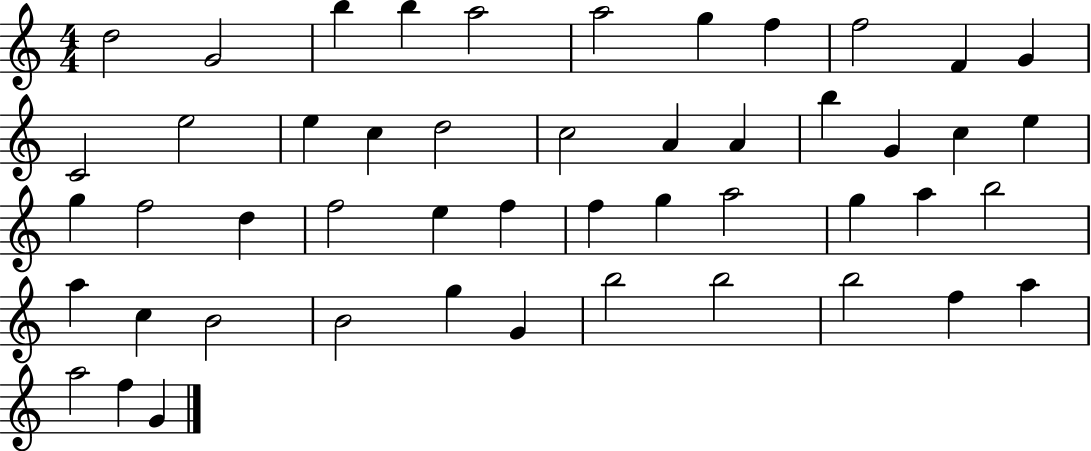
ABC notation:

X:1
T:
M:4/4
L:1/8
K:C
d4 G4 | b2 b2 a4 | a4 g2 f2 | f4 F2 G2 |
C4 e4 | e2 c2 d4 | c4 A2 A2 | b2 G2 c2 e2 |
g2 f4 d2 | f4 e2 f2 | f2 g2 a4 | g2 a2 b4 |
a2 c2 B4 | B4 g2 G2 | b4 b4 | b4 f2 a2 |
a4 f2 G2 |]